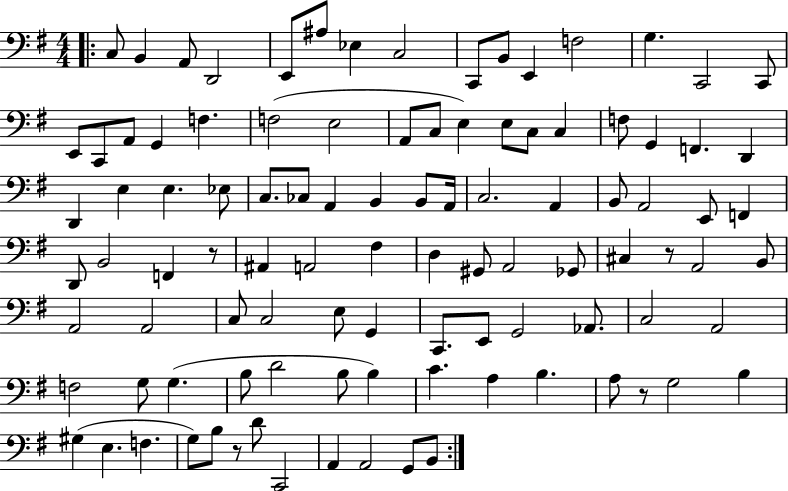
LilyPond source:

{
  \clef bass
  \numericTimeSignature
  \time 4/4
  \key g \major
  \repeat volta 2 { \bar ".|:" c8 b,4 a,8 d,2 | e,8 ais8 ees4 c2 | c,8 b,8 e,4 f2 | g4. c,2 c,8 | \break e,8 c,8 a,8 g,4 f4. | f2( e2 | a,8 c8 e4) e8 c8 c4 | f8 g,4 f,4. d,4 | \break d,4 e4 e4. ees8 | c8. ces8 a,4 b,4 b,8 a,16 | c2. a,4 | b,8 a,2 e,8 f,4 | \break d,8 b,2 f,4 r8 | ais,4 a,2 fis4 | d4 gis,8 a,2 ges,8 | cis4 r8 a,2 b,8 | \break a,2 a,2 | c8 c2 e8 g,4 | c,8. e,8 g,2 aes,8. | c2 a,2 | \break f2 g8 g4.( | b8 d'2 b8 b4) | c'4. a4 b4. | a8 r8 g2 b4 | \break gis4( e4. f4. | g8) b8 r8 d'8 c,2 | a,4 a,2 g,8 b,8 | }
}